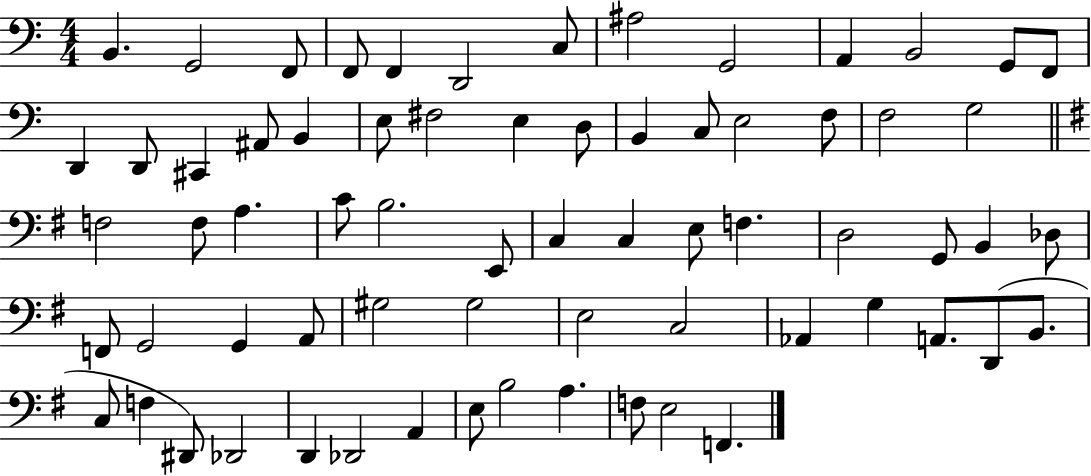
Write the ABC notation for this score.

X:1
T:
M:4/4
L:1/8
K:C clef=bass
B,,3 G,,4 F,, | F,, F,,2 D,,4 C, | ^A,4 G,,4 | A,,2 B,,4 G,, F,, |
D,,2 D,, ^C,,2 ^A,, B,,2 | E, ^F,4 E,2 D, | B,,2 C, E,4 F, | F,4 G,4 ||
K:G clef=bass
=F,4 =F, A,3 | C B,6 E,, | C,2 C,2 E, =F,3 | D,4 G,, B,,2 _D, |
=F,, G,,4 G,,2 A,, | ^G,4 ^G,4 | E,4 C,4 | _A,,2 G,2 =A,,3/2 (D,, B,,3/2 |
C, =F,2 ^D,,) _D,,4 | D,,2 _D,,4 A,,2 | E, B,4 A,3 | =F, E,4 =F,,3 |]